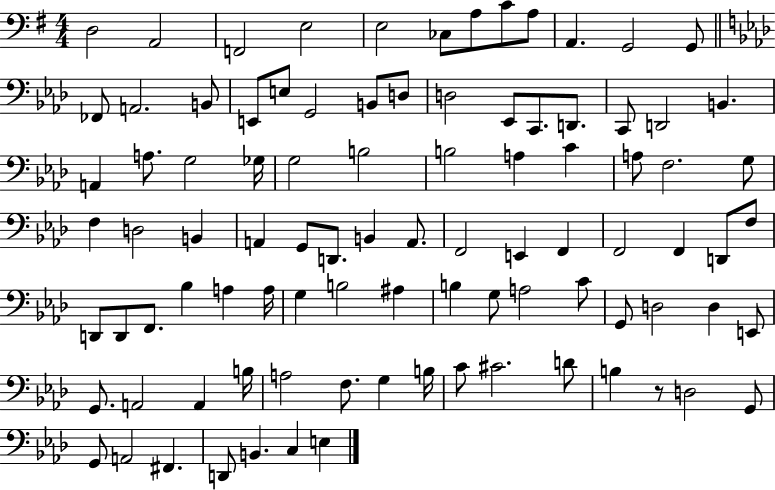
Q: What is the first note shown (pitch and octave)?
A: D3